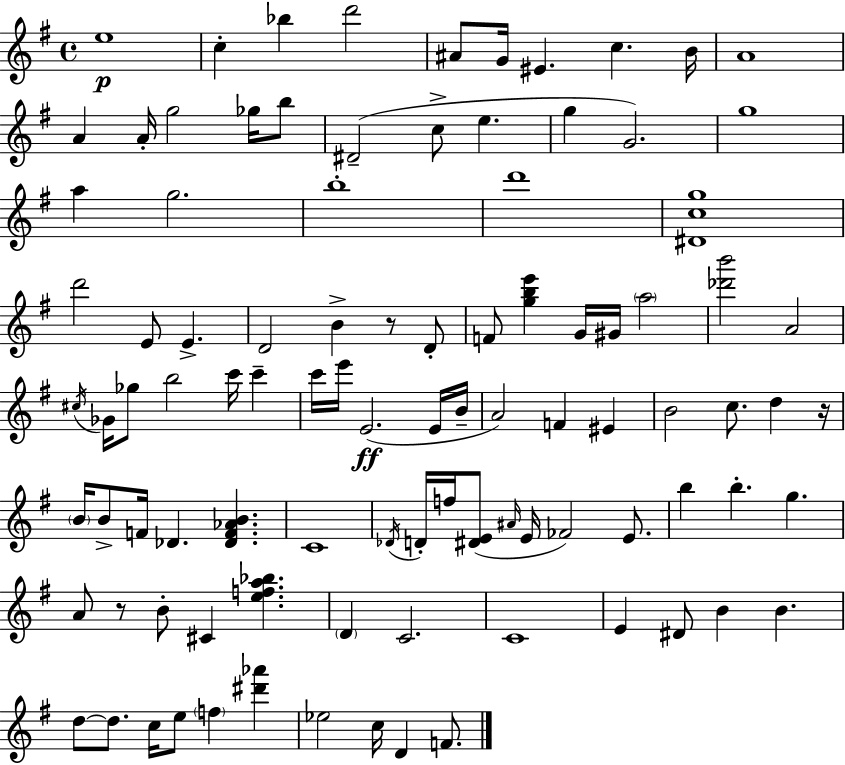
E5/w C5/q Bb5/q D6/h A#4/e G4/s E#4/q. C5/q. B4/s A4/w A4/q A4/s G5/h Gb5/s B5/e D#4/h C5/e E5/q. G5/q G4/h. G5/w A5/q G5/h. B5/w D6/w [D#4,C5,G5]/w D6/h E4/e E4/q. D4/h B4/q R/e D4/e F4/e [G5,B5,E6]/q G4/s G#4/s A5/h [Db6,B6]/h A4/h {C#5/s} Gb4/s Gb5/e B5/h C6/s C6/q C6/s E6/s E4/h. E4/s B4/s A4/h F4/q E#4/q B4/h C5/e. D5/q R/s B4/s B4/e F4/s Db4/q. [Db4,F4,Ab4,B4]/q. C4/w {Db4/s} D4/s F5/s [D#4,E4]/e {A#4/s} E4/s Fb4/h E4/e. B5/q B5/q. G5/q. A4/e R/e B4/e C#4/q [E5,F5,A5,Bb5]/q. D4/q C4/h. C4/w E4/q D#4/e B4/q B4/q. D5/e D5/e. C5/s E5/e F5/q [D#6,Ab6]/q Eb5/h C5/s D4/q F4/e.